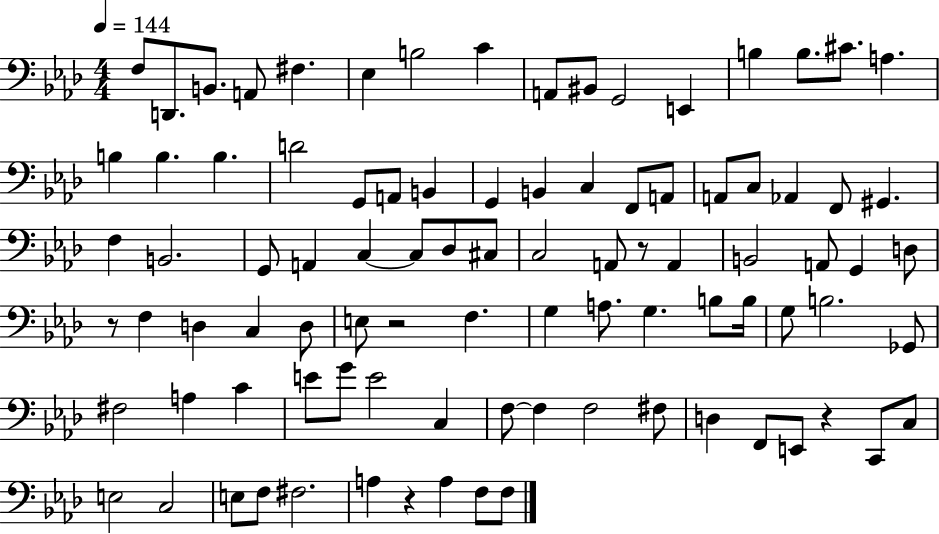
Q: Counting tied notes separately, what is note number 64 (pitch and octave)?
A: A3